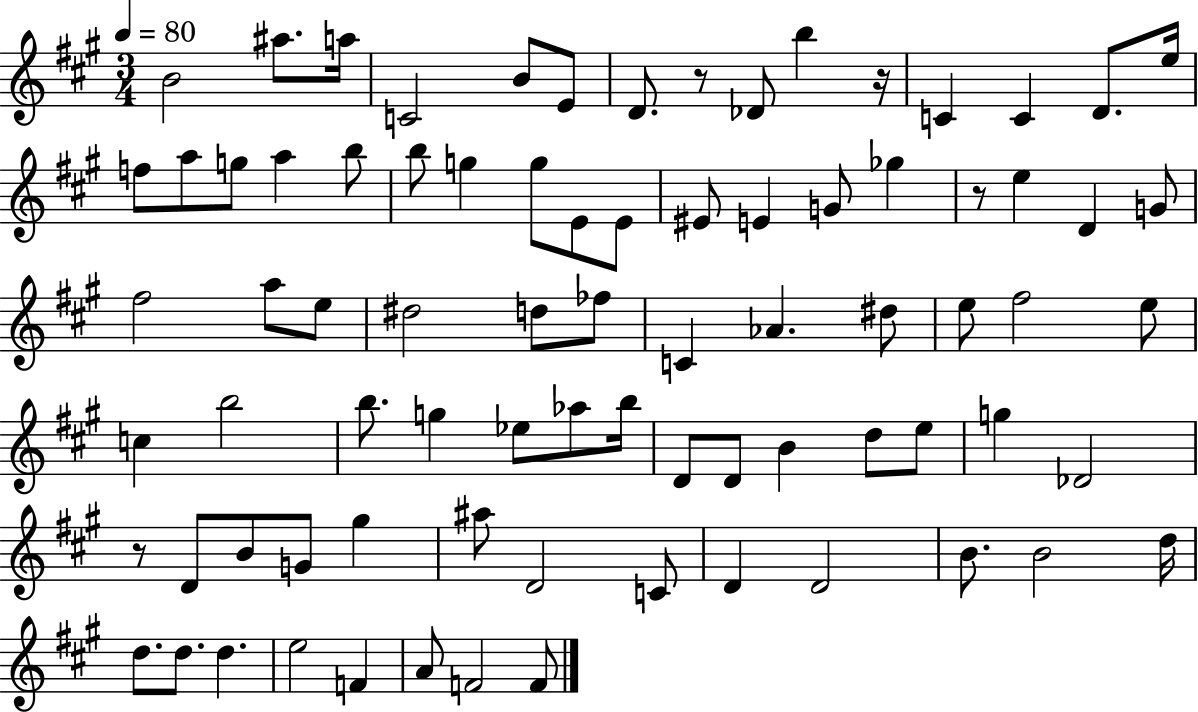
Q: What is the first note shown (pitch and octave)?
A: B4